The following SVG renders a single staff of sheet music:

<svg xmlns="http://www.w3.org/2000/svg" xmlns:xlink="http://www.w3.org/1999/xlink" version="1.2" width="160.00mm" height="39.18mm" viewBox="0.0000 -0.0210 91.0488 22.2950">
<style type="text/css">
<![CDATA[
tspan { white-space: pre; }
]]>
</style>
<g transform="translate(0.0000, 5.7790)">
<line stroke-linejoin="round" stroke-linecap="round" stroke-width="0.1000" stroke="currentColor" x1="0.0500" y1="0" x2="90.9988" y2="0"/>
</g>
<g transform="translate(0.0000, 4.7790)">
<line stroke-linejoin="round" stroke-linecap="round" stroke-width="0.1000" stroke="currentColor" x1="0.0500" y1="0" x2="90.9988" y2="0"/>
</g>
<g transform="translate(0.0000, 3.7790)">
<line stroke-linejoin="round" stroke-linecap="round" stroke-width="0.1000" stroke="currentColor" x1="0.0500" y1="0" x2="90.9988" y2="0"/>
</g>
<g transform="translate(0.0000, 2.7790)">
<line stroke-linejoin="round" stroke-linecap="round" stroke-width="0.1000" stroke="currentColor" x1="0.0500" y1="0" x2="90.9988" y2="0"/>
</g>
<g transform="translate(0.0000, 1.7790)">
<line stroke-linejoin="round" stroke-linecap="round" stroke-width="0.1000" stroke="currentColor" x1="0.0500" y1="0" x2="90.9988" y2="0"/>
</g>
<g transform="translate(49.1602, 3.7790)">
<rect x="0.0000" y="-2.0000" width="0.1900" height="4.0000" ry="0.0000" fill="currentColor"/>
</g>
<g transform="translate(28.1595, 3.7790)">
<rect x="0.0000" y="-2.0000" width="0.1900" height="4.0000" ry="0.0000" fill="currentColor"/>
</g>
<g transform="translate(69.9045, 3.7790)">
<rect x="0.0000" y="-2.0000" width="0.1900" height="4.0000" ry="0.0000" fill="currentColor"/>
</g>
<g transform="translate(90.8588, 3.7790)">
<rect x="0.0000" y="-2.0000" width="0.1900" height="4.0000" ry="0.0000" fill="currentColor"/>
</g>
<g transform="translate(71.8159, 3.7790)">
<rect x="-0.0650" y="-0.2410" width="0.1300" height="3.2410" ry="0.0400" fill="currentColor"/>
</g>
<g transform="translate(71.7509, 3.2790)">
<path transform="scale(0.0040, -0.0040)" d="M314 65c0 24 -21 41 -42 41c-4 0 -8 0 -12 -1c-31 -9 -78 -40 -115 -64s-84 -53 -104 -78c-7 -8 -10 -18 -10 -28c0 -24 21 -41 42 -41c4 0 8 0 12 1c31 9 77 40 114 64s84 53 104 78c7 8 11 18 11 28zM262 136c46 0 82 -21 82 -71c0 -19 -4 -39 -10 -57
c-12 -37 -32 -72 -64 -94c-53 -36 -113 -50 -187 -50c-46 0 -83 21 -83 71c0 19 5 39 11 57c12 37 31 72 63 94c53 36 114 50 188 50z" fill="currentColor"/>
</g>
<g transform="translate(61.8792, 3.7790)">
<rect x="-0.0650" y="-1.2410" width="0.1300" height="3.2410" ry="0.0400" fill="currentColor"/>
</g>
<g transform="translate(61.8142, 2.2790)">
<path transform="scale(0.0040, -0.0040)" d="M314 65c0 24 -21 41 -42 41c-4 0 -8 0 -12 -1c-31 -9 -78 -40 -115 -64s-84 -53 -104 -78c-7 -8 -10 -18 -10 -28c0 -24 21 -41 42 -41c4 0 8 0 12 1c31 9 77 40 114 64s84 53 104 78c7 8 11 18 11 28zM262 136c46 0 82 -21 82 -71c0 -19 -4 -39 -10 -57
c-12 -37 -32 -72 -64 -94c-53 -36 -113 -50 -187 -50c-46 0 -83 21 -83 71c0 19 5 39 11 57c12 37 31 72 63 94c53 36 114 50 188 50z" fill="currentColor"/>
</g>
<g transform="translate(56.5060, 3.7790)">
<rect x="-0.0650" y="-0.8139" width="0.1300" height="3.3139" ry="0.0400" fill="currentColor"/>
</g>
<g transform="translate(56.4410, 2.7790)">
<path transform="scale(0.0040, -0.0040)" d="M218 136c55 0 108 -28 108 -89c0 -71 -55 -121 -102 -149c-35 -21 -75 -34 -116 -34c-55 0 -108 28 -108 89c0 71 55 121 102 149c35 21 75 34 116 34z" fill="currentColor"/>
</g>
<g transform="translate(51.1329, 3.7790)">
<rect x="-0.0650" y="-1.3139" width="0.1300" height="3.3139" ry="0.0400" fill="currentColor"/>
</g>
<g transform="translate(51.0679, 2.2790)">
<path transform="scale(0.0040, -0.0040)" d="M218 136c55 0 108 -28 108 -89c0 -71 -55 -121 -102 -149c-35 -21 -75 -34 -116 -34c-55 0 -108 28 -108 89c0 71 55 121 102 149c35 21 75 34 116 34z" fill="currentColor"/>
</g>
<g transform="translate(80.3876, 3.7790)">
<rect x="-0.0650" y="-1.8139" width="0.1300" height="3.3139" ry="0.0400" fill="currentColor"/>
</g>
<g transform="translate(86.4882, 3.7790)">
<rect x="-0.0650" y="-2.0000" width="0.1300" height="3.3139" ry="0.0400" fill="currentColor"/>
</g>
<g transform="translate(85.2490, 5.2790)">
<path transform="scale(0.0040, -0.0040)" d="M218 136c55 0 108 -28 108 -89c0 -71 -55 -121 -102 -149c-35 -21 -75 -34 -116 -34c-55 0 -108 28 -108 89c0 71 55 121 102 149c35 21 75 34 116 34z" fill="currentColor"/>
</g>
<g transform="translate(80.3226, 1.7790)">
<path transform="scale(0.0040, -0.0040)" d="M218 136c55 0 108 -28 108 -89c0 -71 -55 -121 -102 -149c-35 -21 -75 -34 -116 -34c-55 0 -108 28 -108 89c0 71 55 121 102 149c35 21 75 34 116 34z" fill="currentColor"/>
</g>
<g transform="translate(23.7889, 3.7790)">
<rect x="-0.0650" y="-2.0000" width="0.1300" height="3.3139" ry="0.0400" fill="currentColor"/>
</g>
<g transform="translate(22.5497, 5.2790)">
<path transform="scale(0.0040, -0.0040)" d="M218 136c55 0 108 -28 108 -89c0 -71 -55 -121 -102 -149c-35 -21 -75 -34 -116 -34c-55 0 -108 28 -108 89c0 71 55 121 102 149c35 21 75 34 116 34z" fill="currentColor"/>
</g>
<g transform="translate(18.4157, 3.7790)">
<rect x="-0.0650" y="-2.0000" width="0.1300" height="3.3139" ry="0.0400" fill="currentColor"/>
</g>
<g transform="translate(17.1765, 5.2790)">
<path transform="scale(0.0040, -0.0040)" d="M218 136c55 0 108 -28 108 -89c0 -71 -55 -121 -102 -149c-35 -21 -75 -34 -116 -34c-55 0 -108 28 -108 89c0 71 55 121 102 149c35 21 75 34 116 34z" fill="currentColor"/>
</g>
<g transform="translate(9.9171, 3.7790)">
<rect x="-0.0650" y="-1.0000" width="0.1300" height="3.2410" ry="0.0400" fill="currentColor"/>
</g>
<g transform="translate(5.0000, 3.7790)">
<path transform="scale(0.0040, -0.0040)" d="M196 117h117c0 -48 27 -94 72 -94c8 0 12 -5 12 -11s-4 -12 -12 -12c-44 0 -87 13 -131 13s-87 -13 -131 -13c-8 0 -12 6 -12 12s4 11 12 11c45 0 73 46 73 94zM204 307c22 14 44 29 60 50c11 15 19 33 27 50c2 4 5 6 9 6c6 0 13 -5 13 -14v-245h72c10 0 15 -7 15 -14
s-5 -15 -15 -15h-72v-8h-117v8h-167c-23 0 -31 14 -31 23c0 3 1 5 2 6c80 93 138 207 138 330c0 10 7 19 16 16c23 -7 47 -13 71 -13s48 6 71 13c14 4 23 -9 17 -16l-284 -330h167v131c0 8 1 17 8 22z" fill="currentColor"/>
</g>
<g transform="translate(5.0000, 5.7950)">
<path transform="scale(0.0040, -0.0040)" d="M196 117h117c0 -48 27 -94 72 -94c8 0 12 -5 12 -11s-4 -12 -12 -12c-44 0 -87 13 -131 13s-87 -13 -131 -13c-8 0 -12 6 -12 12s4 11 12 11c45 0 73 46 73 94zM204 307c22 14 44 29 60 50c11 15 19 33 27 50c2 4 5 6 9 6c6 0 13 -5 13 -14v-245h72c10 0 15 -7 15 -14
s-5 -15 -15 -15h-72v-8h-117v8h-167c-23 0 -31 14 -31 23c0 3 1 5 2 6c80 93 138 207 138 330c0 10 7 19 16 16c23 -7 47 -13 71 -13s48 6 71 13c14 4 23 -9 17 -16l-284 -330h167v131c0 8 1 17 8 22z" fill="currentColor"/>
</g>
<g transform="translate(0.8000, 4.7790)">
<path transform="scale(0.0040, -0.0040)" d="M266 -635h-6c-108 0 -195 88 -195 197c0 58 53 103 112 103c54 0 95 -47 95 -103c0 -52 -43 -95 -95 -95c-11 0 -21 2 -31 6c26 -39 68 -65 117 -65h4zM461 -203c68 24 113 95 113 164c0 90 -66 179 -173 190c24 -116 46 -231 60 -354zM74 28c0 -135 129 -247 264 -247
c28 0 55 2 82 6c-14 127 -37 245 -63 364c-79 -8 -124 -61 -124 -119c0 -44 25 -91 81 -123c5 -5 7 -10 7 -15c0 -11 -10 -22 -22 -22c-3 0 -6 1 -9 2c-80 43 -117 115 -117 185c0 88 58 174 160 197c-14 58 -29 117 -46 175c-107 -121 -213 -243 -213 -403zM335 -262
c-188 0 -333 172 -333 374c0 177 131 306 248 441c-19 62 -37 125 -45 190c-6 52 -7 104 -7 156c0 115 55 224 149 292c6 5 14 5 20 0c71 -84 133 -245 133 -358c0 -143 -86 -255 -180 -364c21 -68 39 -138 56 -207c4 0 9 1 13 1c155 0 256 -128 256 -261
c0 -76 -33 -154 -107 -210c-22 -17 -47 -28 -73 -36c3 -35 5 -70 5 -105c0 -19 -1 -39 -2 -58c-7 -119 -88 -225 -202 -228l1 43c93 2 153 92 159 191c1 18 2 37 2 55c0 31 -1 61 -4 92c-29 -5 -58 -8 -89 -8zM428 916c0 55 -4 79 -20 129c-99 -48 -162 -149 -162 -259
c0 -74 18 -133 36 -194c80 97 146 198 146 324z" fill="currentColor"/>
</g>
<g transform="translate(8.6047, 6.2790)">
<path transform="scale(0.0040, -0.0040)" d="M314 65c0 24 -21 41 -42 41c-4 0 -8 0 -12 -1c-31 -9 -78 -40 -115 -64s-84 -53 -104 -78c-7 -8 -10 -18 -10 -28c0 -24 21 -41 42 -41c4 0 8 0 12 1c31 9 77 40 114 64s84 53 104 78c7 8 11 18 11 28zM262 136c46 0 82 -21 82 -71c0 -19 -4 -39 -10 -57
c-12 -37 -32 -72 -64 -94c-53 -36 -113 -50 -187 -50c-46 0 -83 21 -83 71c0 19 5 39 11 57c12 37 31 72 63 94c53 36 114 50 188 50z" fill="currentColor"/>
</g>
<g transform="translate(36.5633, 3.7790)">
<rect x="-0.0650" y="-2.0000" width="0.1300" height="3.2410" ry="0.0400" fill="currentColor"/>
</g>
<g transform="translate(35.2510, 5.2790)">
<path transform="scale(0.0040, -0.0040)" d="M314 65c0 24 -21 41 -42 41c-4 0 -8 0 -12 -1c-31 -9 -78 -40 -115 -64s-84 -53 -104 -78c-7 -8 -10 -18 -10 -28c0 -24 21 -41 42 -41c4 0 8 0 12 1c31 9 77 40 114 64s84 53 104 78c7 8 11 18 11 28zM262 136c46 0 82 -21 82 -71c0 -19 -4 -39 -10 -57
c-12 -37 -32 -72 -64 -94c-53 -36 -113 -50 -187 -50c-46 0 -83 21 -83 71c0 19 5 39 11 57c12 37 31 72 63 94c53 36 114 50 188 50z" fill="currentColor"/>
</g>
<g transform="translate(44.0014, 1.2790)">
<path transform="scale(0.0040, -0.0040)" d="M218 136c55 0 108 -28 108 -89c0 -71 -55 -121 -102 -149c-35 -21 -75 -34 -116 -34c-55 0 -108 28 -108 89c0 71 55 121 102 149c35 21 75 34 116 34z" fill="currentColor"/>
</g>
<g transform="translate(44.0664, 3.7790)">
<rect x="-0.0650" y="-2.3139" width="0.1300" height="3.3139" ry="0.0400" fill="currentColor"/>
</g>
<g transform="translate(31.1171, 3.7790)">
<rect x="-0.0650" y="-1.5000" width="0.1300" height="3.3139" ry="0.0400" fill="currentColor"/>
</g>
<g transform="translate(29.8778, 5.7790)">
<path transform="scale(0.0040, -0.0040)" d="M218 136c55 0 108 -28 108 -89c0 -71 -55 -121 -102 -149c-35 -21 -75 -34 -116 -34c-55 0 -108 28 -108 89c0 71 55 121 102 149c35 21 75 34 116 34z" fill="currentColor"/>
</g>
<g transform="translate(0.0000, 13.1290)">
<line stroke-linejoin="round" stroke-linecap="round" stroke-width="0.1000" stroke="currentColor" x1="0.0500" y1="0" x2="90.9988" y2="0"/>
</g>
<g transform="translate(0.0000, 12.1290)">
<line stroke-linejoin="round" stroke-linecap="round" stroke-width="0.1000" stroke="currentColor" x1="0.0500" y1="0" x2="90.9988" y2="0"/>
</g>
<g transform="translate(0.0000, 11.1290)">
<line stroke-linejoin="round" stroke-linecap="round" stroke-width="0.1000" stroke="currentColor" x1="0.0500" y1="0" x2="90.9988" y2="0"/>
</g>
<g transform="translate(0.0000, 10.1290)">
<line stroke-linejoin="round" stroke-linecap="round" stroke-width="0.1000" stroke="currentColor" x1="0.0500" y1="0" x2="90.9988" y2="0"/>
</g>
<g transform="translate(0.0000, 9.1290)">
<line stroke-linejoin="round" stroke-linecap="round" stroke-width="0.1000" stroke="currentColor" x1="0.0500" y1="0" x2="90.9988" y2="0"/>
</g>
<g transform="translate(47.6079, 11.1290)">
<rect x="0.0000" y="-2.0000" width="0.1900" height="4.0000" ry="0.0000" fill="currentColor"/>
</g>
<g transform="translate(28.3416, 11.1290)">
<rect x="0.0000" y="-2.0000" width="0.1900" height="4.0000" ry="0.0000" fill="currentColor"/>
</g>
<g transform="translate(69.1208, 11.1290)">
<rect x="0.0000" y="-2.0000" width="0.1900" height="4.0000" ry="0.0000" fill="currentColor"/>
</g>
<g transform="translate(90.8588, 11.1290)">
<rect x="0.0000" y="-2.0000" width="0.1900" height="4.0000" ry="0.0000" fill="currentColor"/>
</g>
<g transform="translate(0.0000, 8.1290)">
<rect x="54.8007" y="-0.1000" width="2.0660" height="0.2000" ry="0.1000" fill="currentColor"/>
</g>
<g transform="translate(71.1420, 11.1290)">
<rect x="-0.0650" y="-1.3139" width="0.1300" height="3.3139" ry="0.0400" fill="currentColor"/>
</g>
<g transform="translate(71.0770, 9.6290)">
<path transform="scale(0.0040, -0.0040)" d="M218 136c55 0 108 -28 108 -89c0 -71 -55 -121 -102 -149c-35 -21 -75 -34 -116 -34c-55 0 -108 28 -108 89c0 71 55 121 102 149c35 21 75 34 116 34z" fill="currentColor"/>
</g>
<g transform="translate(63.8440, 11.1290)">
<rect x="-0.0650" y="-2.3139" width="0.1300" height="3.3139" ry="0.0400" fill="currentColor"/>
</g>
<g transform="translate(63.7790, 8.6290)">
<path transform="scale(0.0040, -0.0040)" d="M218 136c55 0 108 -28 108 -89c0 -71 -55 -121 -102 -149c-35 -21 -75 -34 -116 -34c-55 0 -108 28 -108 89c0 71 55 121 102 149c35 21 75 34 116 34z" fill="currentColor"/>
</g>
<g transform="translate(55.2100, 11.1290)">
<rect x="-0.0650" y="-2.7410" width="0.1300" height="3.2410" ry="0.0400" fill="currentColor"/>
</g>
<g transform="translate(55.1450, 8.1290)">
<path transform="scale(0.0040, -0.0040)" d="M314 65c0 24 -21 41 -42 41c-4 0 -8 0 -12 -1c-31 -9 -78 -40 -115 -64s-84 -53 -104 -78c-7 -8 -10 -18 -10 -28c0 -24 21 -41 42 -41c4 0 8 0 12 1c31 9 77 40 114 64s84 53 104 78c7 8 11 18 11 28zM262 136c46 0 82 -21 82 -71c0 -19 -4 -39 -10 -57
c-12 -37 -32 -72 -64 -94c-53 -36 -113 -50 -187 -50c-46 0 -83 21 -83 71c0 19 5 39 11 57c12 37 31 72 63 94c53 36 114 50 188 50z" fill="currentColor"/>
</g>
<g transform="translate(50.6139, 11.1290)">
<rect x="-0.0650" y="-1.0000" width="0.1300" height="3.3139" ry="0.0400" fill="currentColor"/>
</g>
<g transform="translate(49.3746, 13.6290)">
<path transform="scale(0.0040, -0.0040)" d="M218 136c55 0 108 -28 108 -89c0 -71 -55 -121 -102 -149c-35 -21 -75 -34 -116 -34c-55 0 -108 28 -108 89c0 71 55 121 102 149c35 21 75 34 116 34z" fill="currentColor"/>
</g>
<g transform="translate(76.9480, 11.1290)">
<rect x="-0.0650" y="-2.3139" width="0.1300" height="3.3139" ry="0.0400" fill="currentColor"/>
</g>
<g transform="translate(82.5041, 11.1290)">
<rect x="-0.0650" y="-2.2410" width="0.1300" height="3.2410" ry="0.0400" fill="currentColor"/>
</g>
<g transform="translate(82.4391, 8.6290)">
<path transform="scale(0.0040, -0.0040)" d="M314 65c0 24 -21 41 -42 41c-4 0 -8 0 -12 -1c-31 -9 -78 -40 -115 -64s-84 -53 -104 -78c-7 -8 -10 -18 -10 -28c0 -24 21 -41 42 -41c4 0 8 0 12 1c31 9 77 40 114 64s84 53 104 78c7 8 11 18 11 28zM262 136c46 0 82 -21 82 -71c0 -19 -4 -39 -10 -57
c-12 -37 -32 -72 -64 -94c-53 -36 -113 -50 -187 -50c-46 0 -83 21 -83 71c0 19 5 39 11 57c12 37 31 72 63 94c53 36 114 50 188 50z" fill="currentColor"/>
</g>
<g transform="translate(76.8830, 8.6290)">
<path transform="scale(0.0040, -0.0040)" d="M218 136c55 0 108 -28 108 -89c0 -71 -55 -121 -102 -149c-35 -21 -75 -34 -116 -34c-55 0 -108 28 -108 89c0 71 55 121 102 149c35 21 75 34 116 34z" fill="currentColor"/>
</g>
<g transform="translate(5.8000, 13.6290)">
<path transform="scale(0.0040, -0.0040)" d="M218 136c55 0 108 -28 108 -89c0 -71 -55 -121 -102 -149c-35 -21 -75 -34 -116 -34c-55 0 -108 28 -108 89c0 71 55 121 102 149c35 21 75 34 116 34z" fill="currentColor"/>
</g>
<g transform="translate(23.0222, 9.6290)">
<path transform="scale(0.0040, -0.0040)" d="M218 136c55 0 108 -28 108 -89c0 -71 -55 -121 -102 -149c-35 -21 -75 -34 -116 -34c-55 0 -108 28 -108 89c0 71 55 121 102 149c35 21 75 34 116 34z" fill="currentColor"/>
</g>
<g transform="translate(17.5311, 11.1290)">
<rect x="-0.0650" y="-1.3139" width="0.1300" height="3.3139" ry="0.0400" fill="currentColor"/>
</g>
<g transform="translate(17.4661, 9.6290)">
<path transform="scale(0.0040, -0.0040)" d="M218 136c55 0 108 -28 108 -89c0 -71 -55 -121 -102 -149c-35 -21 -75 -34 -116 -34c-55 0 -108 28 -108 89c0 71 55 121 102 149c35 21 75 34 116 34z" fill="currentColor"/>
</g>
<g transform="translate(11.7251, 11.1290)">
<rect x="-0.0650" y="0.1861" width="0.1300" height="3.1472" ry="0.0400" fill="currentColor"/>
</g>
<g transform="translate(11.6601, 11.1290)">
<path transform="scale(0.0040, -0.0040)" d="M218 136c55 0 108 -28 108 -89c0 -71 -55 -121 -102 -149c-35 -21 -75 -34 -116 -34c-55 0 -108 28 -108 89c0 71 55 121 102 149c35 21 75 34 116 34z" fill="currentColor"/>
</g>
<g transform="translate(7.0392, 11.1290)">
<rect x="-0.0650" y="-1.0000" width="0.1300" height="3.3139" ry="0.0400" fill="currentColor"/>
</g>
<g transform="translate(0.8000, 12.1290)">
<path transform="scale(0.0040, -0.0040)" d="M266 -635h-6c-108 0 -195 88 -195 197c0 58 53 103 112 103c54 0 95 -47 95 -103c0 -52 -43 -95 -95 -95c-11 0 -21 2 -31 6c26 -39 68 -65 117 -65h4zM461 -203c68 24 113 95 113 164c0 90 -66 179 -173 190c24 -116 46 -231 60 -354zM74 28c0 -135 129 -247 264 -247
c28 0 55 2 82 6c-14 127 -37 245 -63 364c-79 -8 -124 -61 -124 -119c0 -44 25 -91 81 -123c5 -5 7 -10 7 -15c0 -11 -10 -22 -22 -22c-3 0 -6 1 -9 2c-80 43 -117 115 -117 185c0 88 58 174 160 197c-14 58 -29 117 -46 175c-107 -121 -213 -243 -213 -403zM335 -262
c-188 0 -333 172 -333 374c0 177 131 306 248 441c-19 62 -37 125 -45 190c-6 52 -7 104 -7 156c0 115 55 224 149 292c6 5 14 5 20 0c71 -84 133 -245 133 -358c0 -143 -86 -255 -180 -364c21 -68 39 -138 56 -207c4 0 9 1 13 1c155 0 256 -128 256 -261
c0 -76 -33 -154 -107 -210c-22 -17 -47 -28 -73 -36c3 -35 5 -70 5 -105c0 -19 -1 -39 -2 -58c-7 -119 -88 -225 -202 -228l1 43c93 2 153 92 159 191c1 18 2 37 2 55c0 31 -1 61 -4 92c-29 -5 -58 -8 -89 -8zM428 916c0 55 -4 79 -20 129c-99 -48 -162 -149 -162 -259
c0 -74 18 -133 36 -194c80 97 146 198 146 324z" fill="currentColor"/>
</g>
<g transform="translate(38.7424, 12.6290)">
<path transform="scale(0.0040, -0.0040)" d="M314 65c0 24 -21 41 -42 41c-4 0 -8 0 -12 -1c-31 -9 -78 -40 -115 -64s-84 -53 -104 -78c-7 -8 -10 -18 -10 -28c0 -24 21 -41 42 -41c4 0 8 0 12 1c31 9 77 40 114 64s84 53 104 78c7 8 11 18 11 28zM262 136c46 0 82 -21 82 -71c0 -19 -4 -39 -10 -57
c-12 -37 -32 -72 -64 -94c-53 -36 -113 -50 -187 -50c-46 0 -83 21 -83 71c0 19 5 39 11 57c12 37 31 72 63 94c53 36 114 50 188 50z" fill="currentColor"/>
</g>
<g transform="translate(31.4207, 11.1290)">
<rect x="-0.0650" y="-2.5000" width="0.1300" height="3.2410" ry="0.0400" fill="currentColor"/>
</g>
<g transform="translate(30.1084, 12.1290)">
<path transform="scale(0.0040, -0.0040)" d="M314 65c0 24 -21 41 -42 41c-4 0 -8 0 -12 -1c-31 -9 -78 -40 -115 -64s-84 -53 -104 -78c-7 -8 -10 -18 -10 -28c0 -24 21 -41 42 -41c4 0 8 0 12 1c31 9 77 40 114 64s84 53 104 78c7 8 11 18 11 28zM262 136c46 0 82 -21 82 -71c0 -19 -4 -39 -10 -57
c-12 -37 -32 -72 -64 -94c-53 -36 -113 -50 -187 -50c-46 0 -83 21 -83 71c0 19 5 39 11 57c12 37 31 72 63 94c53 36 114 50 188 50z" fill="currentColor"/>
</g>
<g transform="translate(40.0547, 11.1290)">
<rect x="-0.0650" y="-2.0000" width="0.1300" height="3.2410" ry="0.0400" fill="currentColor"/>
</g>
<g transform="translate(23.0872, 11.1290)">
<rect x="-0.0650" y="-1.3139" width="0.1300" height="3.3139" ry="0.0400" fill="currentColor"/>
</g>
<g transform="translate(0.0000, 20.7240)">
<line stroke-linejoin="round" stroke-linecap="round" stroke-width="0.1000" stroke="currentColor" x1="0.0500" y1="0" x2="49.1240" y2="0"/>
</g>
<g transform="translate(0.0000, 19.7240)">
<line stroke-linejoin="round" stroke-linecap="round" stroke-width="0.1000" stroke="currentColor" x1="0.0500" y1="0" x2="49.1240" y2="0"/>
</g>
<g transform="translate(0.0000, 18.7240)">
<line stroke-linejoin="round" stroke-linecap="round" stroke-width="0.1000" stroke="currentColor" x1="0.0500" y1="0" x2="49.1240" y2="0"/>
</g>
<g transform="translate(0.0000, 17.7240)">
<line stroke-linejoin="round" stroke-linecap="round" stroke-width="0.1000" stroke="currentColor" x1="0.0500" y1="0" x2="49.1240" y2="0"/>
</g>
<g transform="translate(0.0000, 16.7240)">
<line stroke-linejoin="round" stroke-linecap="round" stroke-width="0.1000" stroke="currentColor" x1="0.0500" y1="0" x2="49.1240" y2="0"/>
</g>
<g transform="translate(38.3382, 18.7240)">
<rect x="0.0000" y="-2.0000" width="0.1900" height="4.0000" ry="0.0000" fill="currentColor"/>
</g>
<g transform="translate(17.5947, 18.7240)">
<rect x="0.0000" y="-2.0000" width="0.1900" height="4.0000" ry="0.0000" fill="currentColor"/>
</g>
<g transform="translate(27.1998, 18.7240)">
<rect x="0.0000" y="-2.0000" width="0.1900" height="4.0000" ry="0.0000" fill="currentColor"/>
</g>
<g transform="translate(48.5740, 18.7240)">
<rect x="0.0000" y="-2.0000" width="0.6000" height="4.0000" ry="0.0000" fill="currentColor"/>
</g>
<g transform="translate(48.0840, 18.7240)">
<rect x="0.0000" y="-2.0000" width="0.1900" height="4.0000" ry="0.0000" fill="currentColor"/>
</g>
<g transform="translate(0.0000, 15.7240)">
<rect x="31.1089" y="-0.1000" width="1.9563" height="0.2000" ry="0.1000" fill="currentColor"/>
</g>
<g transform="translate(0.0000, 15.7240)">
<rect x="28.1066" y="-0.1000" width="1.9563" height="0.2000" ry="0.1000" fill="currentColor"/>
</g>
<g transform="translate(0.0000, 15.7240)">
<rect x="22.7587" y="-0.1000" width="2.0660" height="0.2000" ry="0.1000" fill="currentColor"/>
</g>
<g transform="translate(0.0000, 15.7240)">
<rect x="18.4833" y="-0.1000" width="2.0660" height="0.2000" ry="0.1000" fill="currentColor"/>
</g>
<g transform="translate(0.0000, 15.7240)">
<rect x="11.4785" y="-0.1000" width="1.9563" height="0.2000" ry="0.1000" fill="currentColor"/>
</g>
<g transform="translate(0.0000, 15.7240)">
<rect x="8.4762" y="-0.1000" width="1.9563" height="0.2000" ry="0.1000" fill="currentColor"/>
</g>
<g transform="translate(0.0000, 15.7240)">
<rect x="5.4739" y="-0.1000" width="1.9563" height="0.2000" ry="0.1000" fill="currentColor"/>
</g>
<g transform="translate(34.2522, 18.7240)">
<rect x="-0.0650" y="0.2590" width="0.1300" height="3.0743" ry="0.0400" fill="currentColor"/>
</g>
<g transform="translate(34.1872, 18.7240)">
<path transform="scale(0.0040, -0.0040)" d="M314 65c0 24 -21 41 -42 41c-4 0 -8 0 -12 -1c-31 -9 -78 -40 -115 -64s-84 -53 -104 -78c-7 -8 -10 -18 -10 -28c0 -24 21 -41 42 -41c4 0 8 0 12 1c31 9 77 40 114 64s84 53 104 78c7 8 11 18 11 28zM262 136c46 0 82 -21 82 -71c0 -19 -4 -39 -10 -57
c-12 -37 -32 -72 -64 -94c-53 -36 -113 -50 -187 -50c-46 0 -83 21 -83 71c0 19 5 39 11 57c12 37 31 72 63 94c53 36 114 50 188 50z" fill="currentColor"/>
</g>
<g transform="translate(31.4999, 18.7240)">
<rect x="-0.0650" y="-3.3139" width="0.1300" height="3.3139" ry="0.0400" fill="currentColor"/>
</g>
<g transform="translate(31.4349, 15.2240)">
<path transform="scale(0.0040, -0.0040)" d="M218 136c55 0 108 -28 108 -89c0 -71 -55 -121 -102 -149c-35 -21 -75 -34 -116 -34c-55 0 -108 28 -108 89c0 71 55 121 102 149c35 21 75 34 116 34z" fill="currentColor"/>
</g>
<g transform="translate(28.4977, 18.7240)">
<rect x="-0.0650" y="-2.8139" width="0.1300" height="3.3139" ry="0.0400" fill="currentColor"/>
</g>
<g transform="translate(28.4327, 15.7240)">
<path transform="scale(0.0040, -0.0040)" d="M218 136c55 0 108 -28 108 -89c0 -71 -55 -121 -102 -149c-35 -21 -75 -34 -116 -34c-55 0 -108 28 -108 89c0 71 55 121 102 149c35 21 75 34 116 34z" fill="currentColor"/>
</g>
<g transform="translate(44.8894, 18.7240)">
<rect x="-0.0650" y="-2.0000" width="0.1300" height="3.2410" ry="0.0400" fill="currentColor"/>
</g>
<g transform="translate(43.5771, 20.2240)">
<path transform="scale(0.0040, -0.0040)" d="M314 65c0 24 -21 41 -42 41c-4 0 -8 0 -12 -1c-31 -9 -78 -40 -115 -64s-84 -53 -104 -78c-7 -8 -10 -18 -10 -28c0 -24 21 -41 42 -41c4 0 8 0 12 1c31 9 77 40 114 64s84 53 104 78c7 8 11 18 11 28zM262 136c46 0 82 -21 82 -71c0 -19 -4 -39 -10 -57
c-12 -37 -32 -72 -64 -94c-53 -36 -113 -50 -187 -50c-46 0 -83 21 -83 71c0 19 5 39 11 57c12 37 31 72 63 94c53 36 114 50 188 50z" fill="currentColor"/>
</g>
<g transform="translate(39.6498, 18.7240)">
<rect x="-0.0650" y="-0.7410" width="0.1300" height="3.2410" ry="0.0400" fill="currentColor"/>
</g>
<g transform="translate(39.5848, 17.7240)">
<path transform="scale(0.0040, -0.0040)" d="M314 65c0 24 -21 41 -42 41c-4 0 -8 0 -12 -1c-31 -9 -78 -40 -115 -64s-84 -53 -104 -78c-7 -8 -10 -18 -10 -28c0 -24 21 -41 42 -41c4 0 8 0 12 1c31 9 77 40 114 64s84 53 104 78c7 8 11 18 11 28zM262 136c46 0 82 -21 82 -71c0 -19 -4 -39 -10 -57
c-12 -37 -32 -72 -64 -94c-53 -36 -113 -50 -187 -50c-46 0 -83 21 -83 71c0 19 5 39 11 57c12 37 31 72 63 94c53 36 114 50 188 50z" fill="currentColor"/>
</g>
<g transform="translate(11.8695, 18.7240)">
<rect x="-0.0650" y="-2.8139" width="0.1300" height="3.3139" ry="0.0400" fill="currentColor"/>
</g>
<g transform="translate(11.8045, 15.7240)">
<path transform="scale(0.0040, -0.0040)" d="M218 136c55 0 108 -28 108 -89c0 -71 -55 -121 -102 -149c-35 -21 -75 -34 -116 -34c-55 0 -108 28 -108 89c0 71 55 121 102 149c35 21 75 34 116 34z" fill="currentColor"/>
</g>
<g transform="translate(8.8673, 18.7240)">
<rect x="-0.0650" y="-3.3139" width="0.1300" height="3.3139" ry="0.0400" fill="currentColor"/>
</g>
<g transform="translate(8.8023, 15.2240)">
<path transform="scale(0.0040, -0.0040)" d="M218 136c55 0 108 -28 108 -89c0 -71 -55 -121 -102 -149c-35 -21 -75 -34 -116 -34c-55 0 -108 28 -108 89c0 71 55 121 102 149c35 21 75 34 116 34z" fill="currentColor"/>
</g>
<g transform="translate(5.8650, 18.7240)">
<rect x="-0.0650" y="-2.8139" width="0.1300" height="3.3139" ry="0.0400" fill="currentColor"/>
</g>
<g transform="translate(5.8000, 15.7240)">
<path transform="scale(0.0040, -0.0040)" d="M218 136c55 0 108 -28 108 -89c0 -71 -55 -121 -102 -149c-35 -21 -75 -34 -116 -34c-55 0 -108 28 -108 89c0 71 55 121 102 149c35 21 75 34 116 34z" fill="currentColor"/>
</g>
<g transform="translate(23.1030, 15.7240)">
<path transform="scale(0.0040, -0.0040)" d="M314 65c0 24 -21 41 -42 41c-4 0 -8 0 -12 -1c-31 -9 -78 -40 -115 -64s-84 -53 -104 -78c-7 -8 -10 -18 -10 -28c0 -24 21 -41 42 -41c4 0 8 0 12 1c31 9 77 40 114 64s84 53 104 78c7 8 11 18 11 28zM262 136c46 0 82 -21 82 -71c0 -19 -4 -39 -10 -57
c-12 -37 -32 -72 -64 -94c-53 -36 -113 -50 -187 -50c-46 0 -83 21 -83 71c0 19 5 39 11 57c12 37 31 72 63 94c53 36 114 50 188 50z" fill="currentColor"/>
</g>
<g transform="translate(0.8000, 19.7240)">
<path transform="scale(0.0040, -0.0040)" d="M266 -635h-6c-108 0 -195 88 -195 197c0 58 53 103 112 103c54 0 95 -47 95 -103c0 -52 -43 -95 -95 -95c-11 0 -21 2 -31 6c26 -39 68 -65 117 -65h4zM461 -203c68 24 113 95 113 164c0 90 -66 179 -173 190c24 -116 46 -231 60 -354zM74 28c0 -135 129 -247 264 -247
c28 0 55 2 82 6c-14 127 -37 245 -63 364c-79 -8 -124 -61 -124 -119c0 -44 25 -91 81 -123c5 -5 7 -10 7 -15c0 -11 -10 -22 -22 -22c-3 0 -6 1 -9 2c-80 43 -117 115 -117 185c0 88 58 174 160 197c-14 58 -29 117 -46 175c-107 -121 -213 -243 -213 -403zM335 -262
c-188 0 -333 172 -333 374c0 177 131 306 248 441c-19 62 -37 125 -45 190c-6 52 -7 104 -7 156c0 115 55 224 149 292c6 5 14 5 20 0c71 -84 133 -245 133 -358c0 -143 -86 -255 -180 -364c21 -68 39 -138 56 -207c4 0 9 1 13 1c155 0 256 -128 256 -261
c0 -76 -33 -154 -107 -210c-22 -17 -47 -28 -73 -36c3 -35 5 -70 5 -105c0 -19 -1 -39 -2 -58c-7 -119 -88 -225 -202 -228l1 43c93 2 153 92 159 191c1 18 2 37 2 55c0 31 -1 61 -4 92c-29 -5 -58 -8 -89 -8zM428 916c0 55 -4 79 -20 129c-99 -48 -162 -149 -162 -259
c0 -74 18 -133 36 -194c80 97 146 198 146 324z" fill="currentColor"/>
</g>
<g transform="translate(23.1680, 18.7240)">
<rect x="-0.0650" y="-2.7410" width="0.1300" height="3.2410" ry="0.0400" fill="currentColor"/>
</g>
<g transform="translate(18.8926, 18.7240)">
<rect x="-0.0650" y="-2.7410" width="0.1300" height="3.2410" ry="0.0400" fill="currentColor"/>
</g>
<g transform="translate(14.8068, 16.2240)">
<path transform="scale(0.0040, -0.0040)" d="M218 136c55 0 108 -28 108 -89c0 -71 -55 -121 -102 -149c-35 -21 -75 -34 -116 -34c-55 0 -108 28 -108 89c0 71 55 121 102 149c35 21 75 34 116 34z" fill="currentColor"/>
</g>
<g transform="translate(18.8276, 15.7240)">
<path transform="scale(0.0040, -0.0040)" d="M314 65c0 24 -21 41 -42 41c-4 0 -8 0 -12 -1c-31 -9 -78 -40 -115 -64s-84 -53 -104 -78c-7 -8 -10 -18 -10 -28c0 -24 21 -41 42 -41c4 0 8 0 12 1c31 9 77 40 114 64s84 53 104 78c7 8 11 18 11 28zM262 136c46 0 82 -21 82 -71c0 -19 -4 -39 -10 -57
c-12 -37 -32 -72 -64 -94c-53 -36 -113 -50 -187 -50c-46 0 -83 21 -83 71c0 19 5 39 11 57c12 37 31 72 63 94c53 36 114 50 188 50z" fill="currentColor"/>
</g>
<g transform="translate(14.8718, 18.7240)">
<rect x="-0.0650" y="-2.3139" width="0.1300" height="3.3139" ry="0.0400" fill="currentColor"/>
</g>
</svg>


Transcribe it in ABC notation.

X:1
T:
M:4/4
L:1/8
K:C
D4 F2 F2 | E2 F4 g2 | e2 d2 e4 | c4 f2 F2 |
D2 B2 e2 e2 | G4 F4 | D2 a4 g2 | e2 g2 g4 |
a2 b2 a2 g2 | a4 a4 | a2 b2 B4 | d4 F4 |]